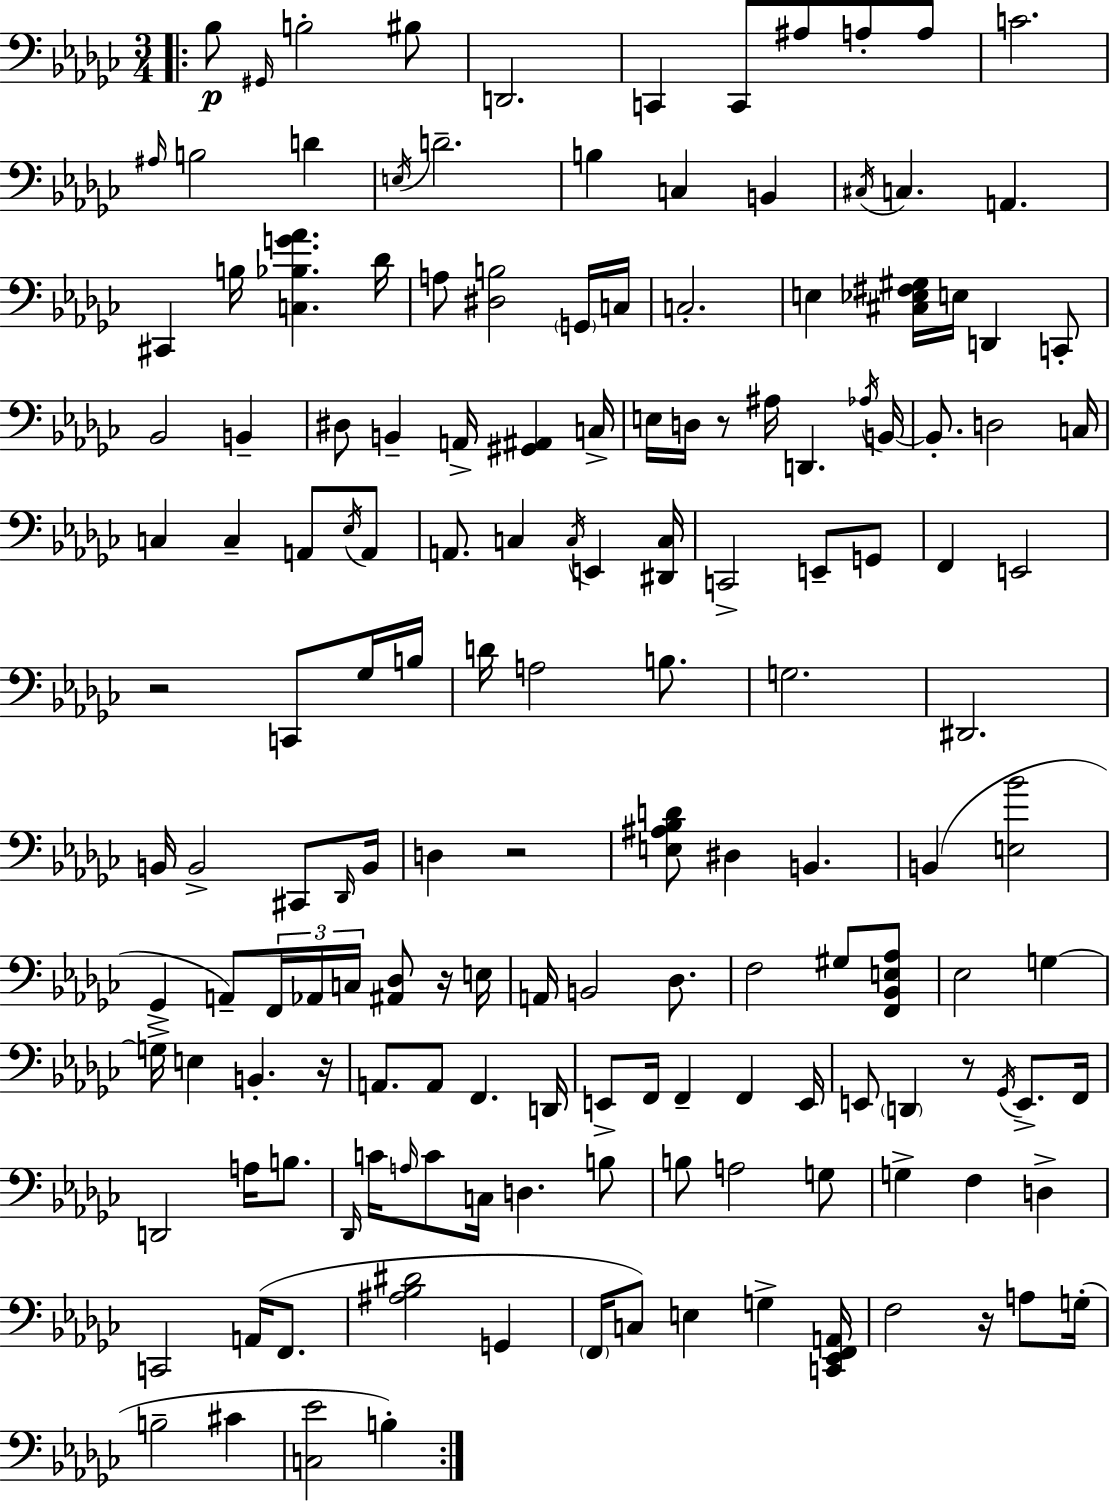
X:1
T:
M:3/4
L:1/8
K:Ebm clef=bass
|: !p!B, {^G,,/2} .=B,4 ^B, | =D,,6 | =C,,2 =C,, ^A, .=A, =A, | =C6 |
{^A,/2} =B,4 =D2 | {/=E,/2} !tenuto!=D6 | =B,2 =C,2 =B,,2 | {/^C,/2} =C,3 =A,,3 |
^C,,2 =B,/2 [=C,_B,=GA]3 D/2 | =A, [^D,=B,]4 =G,,/2 =C,/2 | .=C,6 | =E,2 [^C,_E,^F,^G,]/2 =E,/2 =D,,2 .=C,, |
B,,4 !tenuto!=B,,2 | ^D, !tenuto!=B,,2 !accent!=A,,/2 [^G,,^A,,]2 !accent!=C,/2 | =E,/2 =D,/2 z ^A,/2 =D,,3 {/_A,/2} =B,,/2- | .=B,,3/2 =D,4 =C,/2 |
=C,2 !tenuto!=C,2 =A,, {/E,/2} =A,, | =A,,3/2 =C,2 {/=C,/2} =E,,2 [^D,,=C,]/2 | !accent!=C,,4 !tenuto!=E,, =G,, | F,,2 =E,,4 |
z4 =C,, G,/2 =B,/2 | =D/2 =A,4 =B,3/2 | =G,6 | ^D,,6 |
=B,,/2 !accent!=B,,4 ^C,, {D,,/2} =B,,/2 | =D,2 z4 | [=E,^A,B,=D] ^D,2 =B,,3 | (=B,,2 [=E,_B]4 |
!accent!G,,2 !tenuto!=A,,) (3F,,/2 _A,,/2 =C,/2 [^A,,D,] z/2 =E,/2 | =A,,/2 =B,,4 D,3/2 | F,4 ^G, [F,,B,,=E,A,] | E,4 =G,2- |
!accent!=G,/2 =E,2 .=B,,3 z/2 | =A,,3/2 =A,, F,,3 =D,,/2 | !accent!=E,, F,,/2 !tenuto!F,,2 F,,2 =E,,/2 | =E,, =D,,2 z {/G,,/2} !accent!=E,,3/2 F,,/2 |
=D,,4 =A,/2 =B,3/2 | {D,,/2} =C/2 {=A,/2} =C =C,/2 =D,3 =B, | =B, =A,4 =G, | !accent!=G,2 F,2 !accent!=D,2 |
=C,,4 (=A,,/2 F,,3/2 | [^A,B,^D]4 =G,,2 | F,,/2 =C,) =E,2 !accent!=G,2 [=C,,_E,,F,,=A,,]/2 | F,4 z/2 =A, (.=G,/2 |
!tenuto!=B,4 ^C2 | [=C,E]4 .=B,2) :|